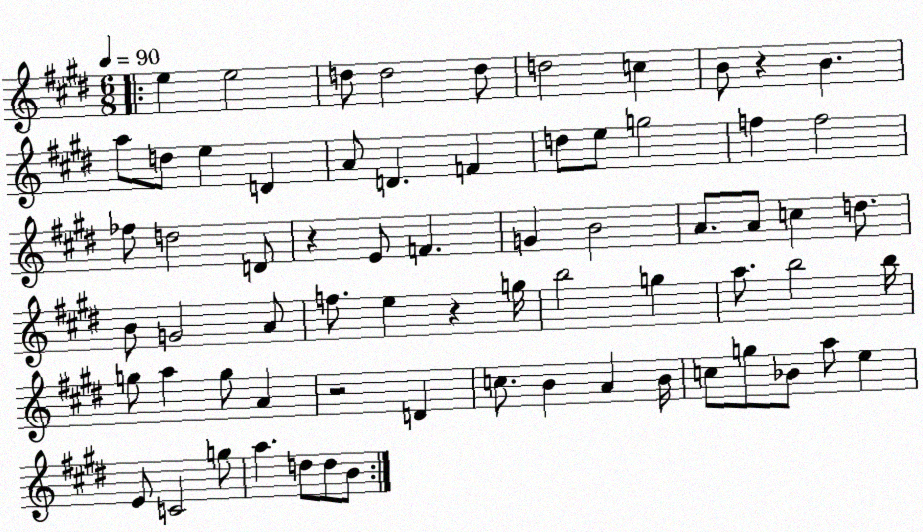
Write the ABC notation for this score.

X:1
T:
M:6/8
L:1/8
Q:1/4=90
K:E
|: e2 e4 | =d =d4 =d | =d4 =c2 | B z2 B3 |
a =d e2 =D2 | A =D3 =F2 | =d e =g4 | =f2 =f4 |
_f =d4 =D | z2 E =F3 | =G2 B4 | A3/2 A =c2 =d3/2 |
B =G4 A | =f3/2 e2 z2 =g/2 | b4 =g2 | a3/2 b4 b/2 |
=g a2 =g A2 | z4 =D2 | =c3/2 B2 A2 B/2 | =c =g _B a e2 |
E =C4 =g | a3 =d =d B :|